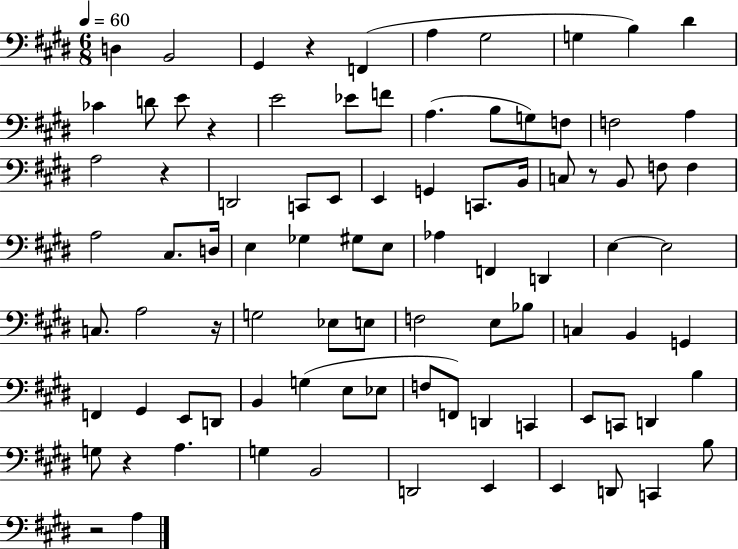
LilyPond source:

{
  \clef bass
  \numericTimeSignature
  \time 6/8
  \key e \major
  \tempo 4 = 60
  d4 b,2 | gis,4 r4 f,4( | a4 gis2 | g4 b4) dis'4 | \break ces'4 d'8 e'8 r4 | e'2 ees'8 f'8 | a4.( b8 g8) f8 | f2 a4 | \break a2 r4 | d,2 c,8 e,8 | e,4 g,4 c,8. b,16 | c8 r8 b,8 f8 f4 | \break a2 cis8. d16 | e4 ges4 gis8 e8 | aes4 f,4 d,4 | e4~ e2 | \break c8. a2 r16 | g2 ees8 e8 | f2 e8 bes8 | c4 b,4 g,4 | \break f,4 gis,4 e,8 d,8 | b,4 g4( e8 ees8 | f8 f,8) d,4 c,4 | e,8 c,8 d,4 b4 | \break g8 r4 a4. | g4 b,2 | d,2 e,4 | e,4 d,8 c,4 b8 | \break r2 a4 | \bar "|."
}